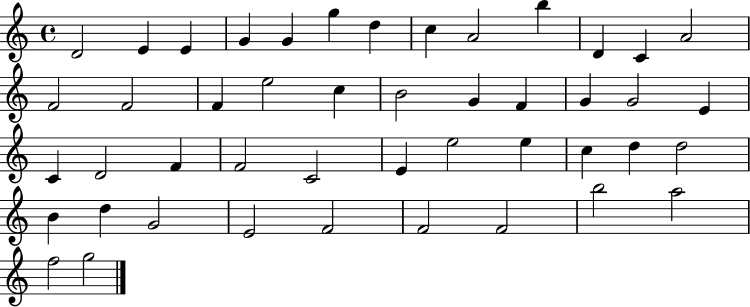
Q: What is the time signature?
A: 4/4